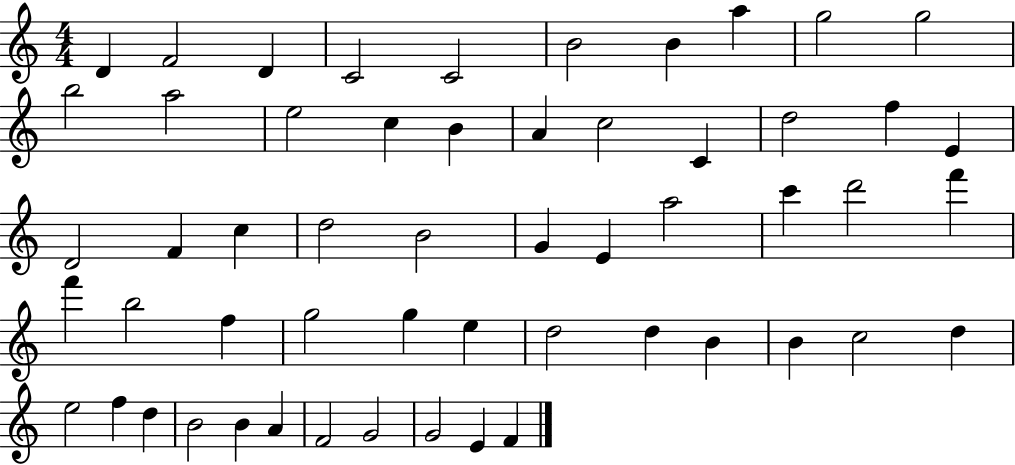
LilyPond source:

{
  \clef treble
  \numericTimeSignature
  \time 4/4
  \key c \major
  d'4 f'2 d'4 | c'2 c'2 | b'2 b'4 a''4 | g''2 g''2 | \break b''2 a''2 | e''2 c''4 b'4 | a'4 c''2 c'4 | d''2 f''4 e'4 | \break d'2 f'4 c''4 | d''2 b'2 | g'4 e'4 a''2 | c'''4 d'''2 f'''4 | \break f'''4 b''2 f''4 | g''2 g''4 e''4 | d''2 d''4 b'4 | b'4 c''2 d''4 | \break e''2 f''4 d''4 | b'2 b'4 a'4 | f'2 g'2 | g'2 e'4 f'4 | \break \bar "|."
}